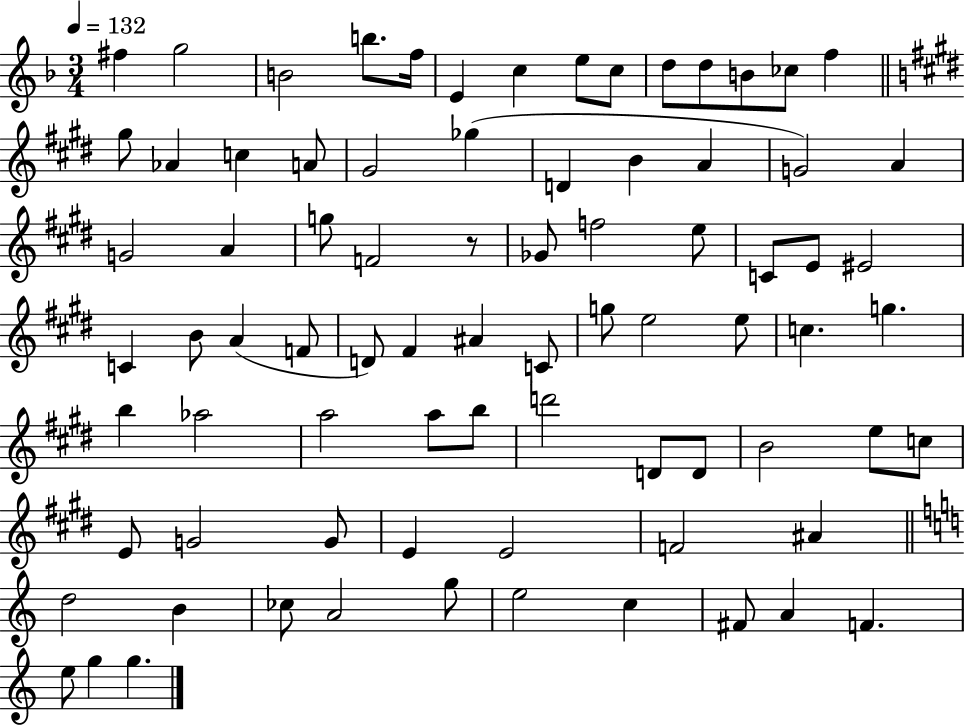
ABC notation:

X:1
T:
M:3/4
L:1/8
Q:1/4=132
K:F
^f2 g4 | =B4 =b3/2 f/2 | E2 c2 e c | d d =B _c f2 ||
K:E
g _A2 =c2 =A | G4 (_g2 | =D2 B2 A2 | =G4) A2 |
=G4 A2 | =g =F4 z | _G =f4 e | =C E ^E4 |
=C2 B (A2 =F | =D) F2 ^A2 =C | =g e4 e | =c3 =g3 |
b2 _a4 | a4 a b | =d'4 =D =D | B4 e =c |
E =G4 =G | E2 E4 | =F4 ^A2 ||
K:C
d4 B2 | _c A4 g | e4 c2 | ^F A2 =F3 |
e g2 g3 |]